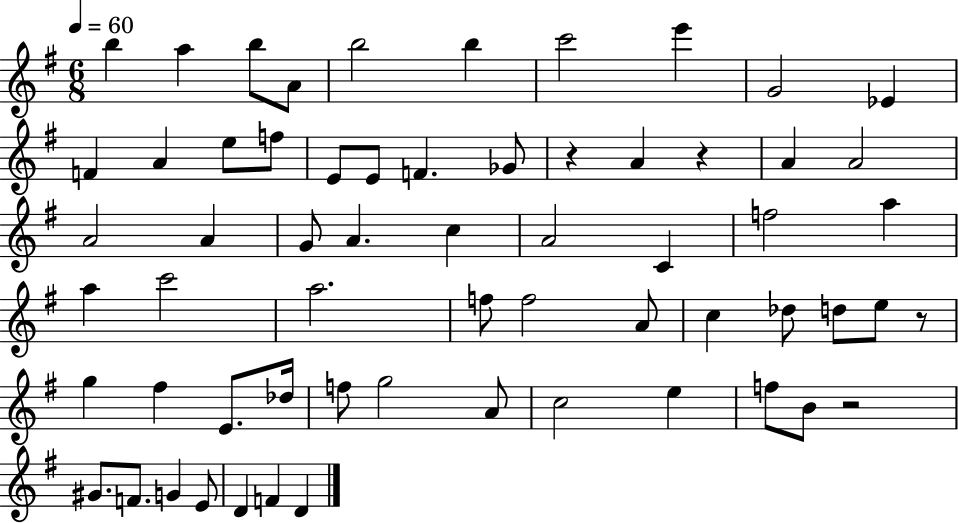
X:1
T:
M:6/8
L:1/8
Q:1/4=60
K:G
b2 a2 b A | b4 b2 | c'4 e'2 | G4 _E2 |
=F2 A2 e =f | E E =F3 _G | z2 A2 z2 | A2 A4 |
A4 A2 | G A3 c2 | A4 C2 | =f4 a2 |
a2 c'4 | a6 | =f =f4 A | c2 _d =d e z |
g2 f2 E3/2 _d/2 | =f g4 A | c4 e2 | =f B z4 |
^G3/2 =F3/2 =G2 E | D2 =F2 D2 |]